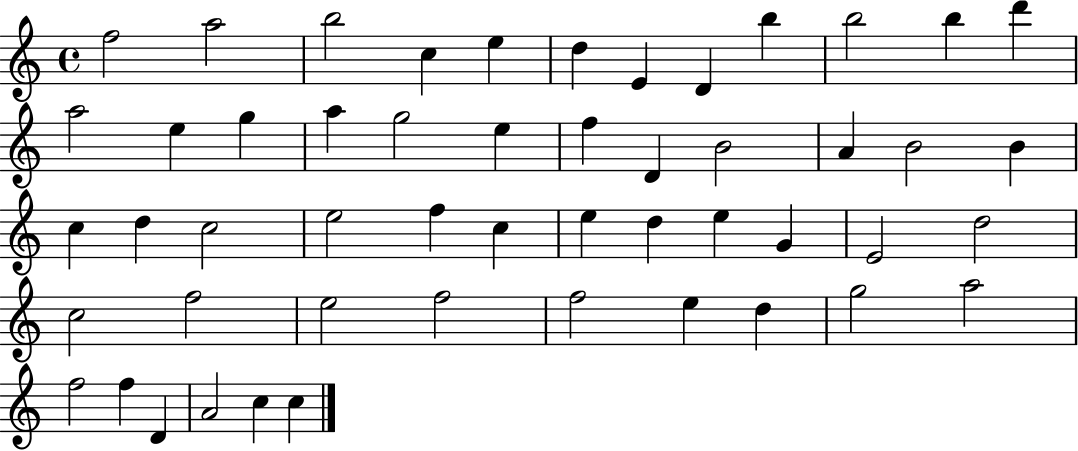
{
  \clef treble
  \time 4/4
  \defaultTimeSignature
  \key c \major
  f''2 a''2 | b''2 c''4 e''4 | d''4 e'4 d'4 b''4 | b''2 b''4 d'''4 | \break a''2 e''4 g''4 | a''4 g''2 e''4 | f''4 d'4 b'2 | a'4 b'2 b'4 | \break c''4 d''4 c''2 | e''2 f''4 c''4 | e''4 d''4 e''4 g'4 | e'2 d''2 | \break c''2 f''2 | e''2 f''2 | f''2 e''4 d''4 | g''2 a''2 | \break f''2 f''4 d'4 | a'2 c''4 c''4 | \bar "|."
}